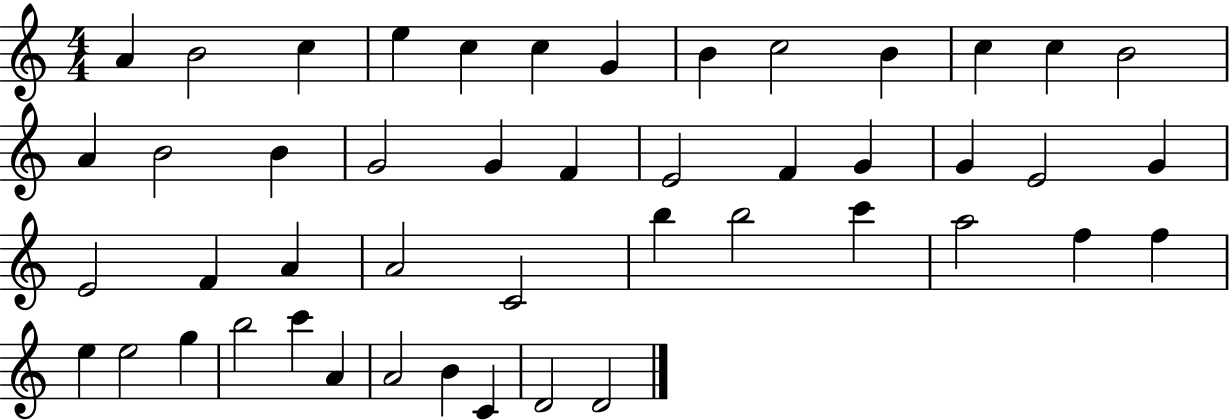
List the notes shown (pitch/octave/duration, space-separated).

A4/q B4/h C5/q E5/q C5/q C5/q G4/q B4/q C5/h B4/q C5/q C5/q B4/h A4/q B4/h B4/q G4/h G4/q F4/q E4/h F4/q G4/q G4/q E4/h G4/q E4/h F4/q A4/q A4/h C4/h B5/q B5/h C6/q A5/h F5/q F5/q E5/q E5/h G5/q B5/h C6/q A4/q A4/h B4/q C4/q D4/h D4/h